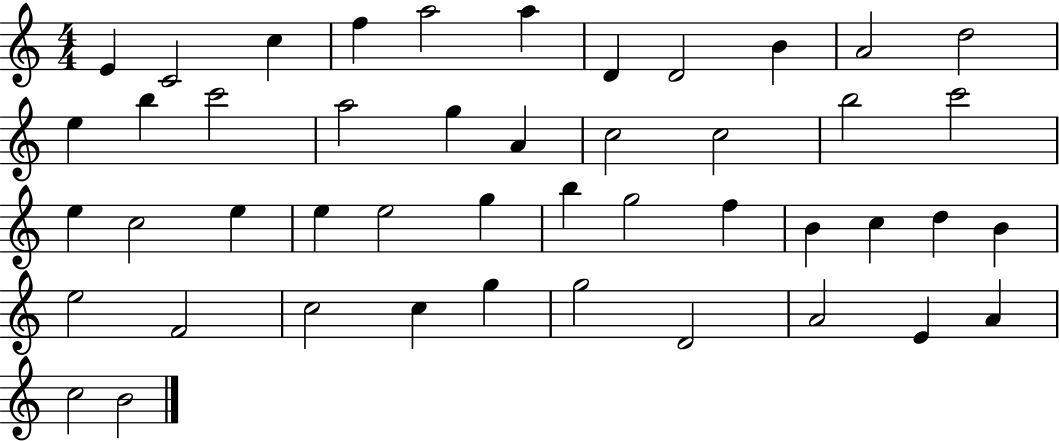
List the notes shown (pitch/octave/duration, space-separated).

E4/q C4/h C5/q F5/q A5/h A5/q D4/q D4/h B4/q A4/h D5/h E5/q B5/q C6/h A5/h G5/q A4/q C5/h C5/h B5/h C6/h E5/q C5/h E5/q E5/q E5/h G5/q B5/q G5/h F5/q B4/q C5/q D5/q B4/q E5/h F4/h C5/h C5/q G5/q G5/h D4/h A4/h E4/q A4/q C5/h B4/h